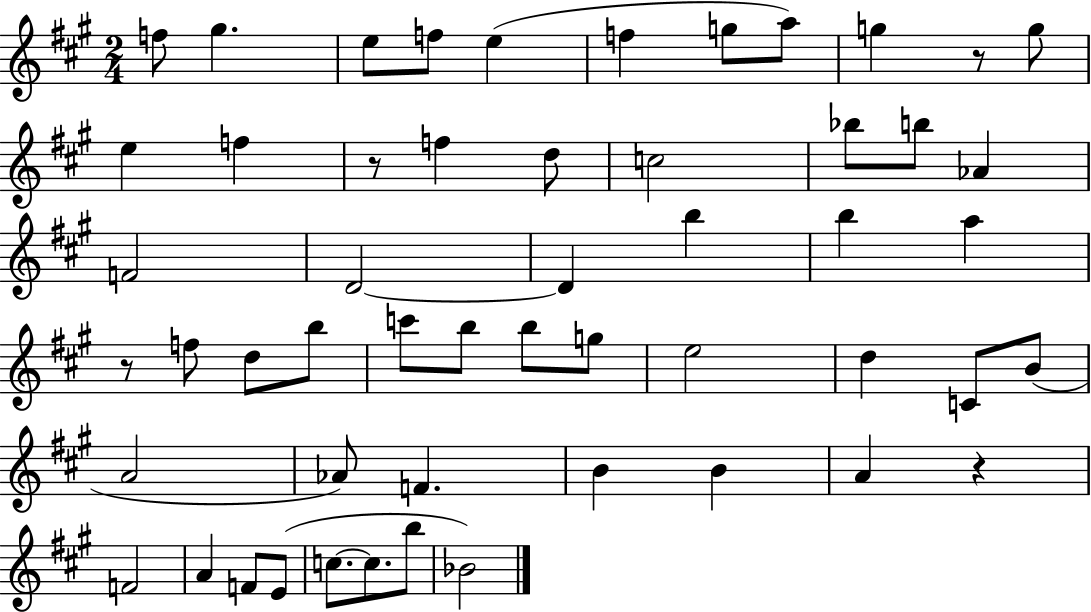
{
  \clef treble
  \numericTimeSignature
  \time 2/4
  \key a \major
  f''8 gis''4. | e''8 f''8 e''4( | f''4 g''8 a''8) | g''4 r8 g''8 | \break e''4 f''4 | r8 f''4 d''8 | c''2 | bes''8 b''8 aes'4 | \break f'2 | d'2~ | d'4 b''4 | b''4 a''4 | \break r8 f''8 d''8 b''8 | c'''8 b''8 b''8 g''8 | e''2 | d''4 c'8 b'8( | \break a'2 | aes'8) f'4. | b'4 b'4 | a'4 r4 | \break f'2 | a'4 f'8 e'8( | c''8.~ c''8. b''8 | bes'2) | \break \bar "|."
}